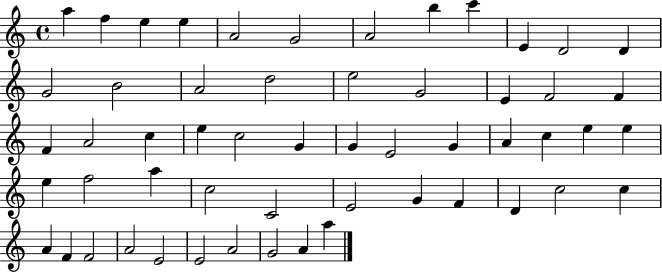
X:1
T:
M:C
L:1/8
K:C
a2 f2 e2 e2 | A4 G4 | A4 b2 c'2 | E2 D4 D2 |
G4 B4 | A4 d4 | e4 G4 | E2 F4 F2 |
F2 A4 c2 | e2 c4 G2 | G2 E4 G2 | A2 c2 e2 e2 |
e2 f4 a2 | c4 C4 | E4 G2 F2 | D2 c4 c2 |
A2 F2 F4 | A4 E4 | E4 A4 | G4 A2 a2 |]